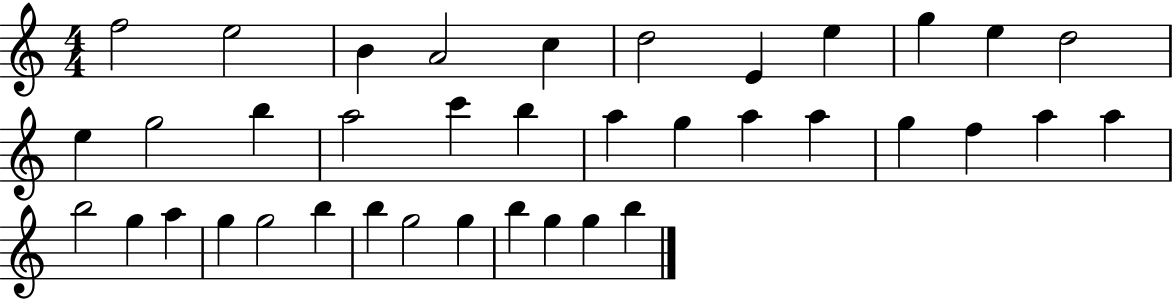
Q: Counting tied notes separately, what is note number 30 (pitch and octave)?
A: G5